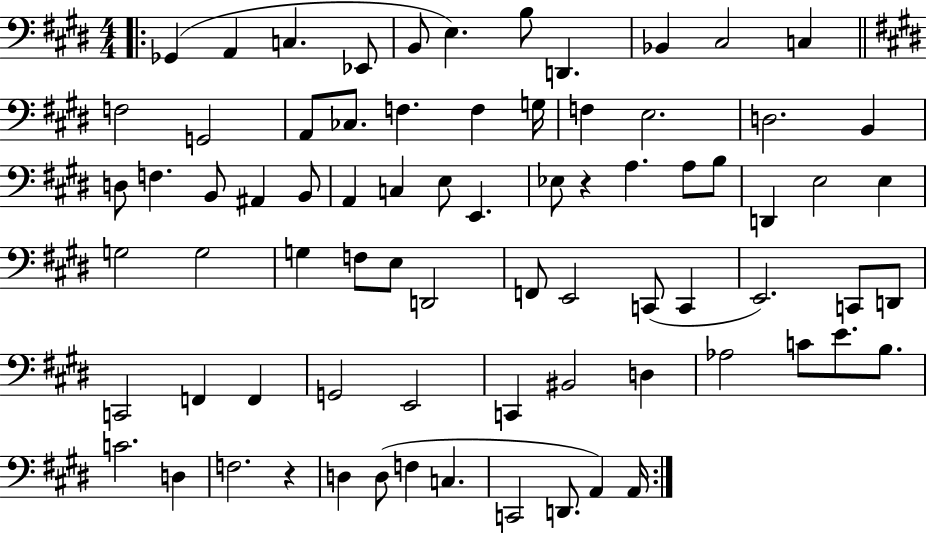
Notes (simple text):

Gb2/q A2/q C3/q. Eb2/e B2/e E3/q. B3/e D2/q. Bb2/q C#3/h C3/q F3/h G2/h A2/e Cb3/e. F3/q. F3/q G3/s F3/q E3/h. D3/h. B2/q D3/e F3/q. B2/e A#2/q B2/e A2/q C3/q E3/e E2/q. Eb3/e R/q A3/q. A3/e B3/e D2/q E3/h E3/q G3/h G3/h G3/q F3/e E3/e D2/h F2/e E2/h C2/e C2/q E2/h. C2/e D2/e C2/h F2/q F2/q G2/h E2/h C2/q B#2/h D3/q Ab3/h C4/e E4/e. B3/e. C4/h. D3/q F3/h. R/q D3/q D3/e F3/q C3/q. C2/h D2/e. A2/q A2/s